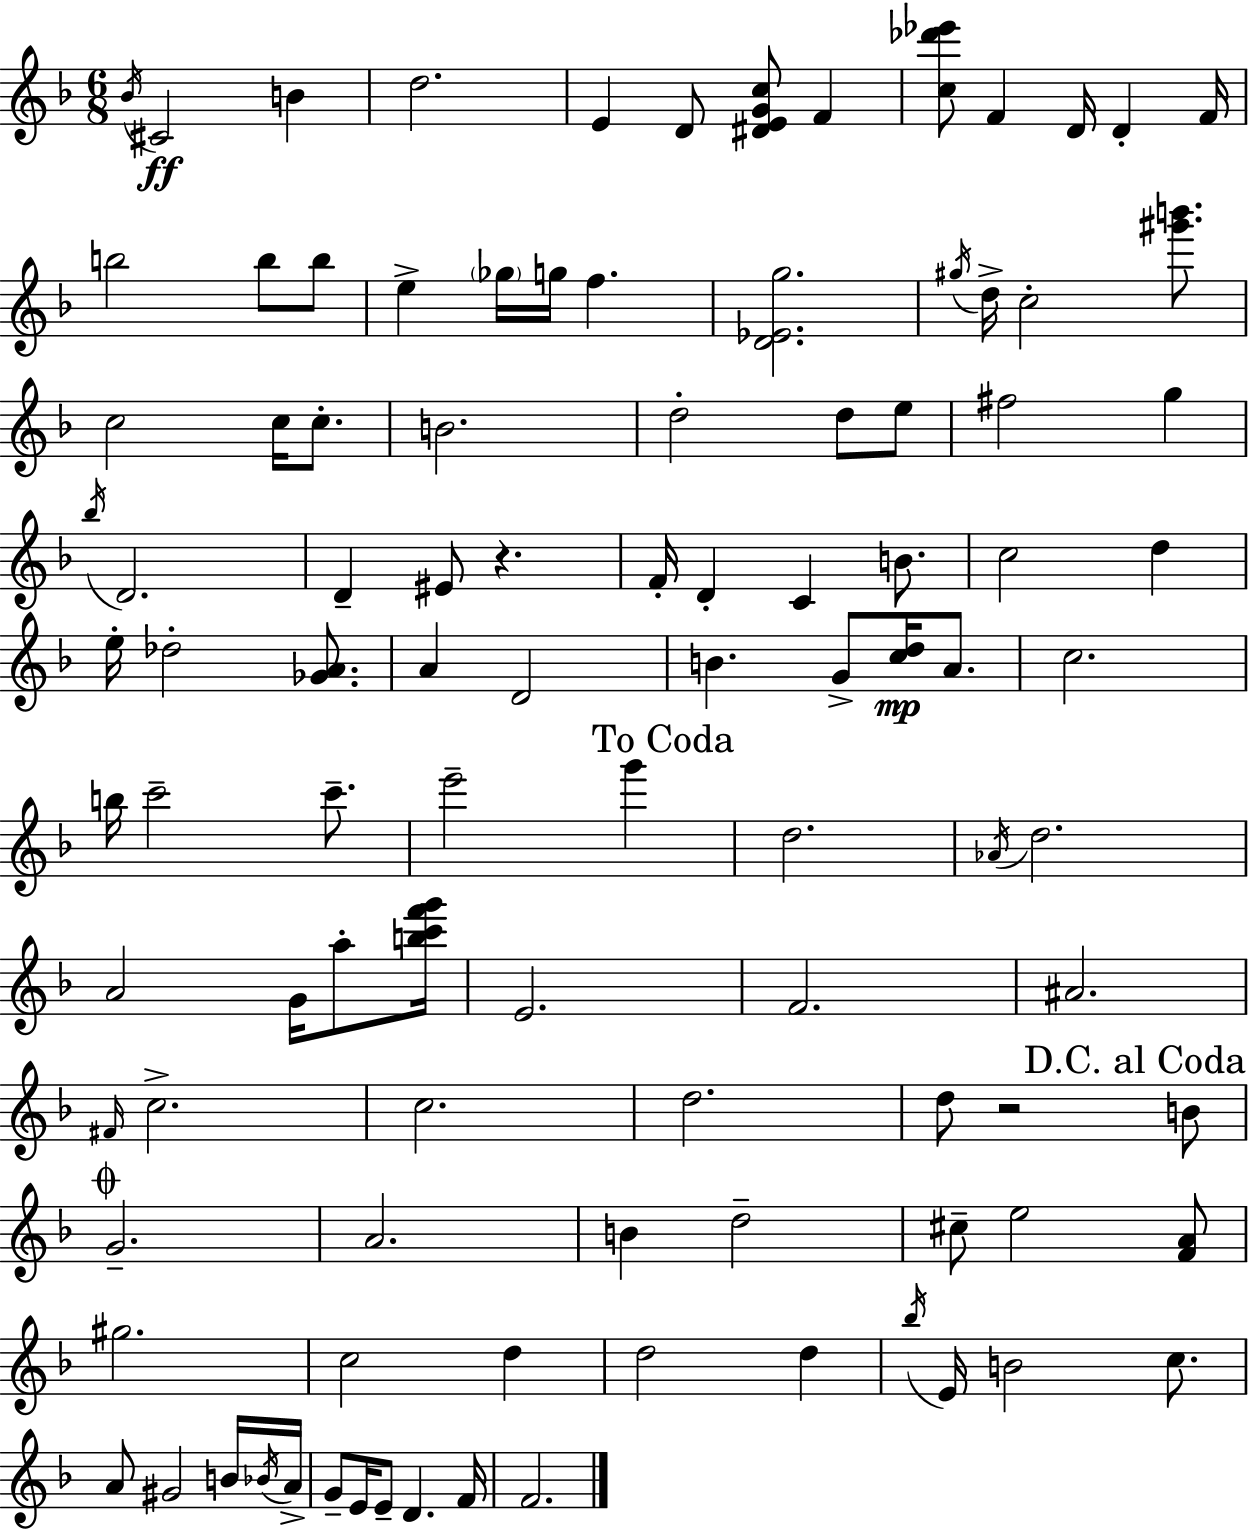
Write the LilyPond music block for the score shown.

{
  \clef treble
  \numericTimeSignature
  \time 6/8
  \key d \minor
  \acciaccatura { bes'16 }\ff cis'2 b'4 | d''2. | e'4 d'8 <dis' e' g' c''>8 f'4 | <c'' des''' ees'''>8 f'4 d'16 d'4-. f'16 | \break b''2 b''8 b''8 | e''4-> \parenthesize ges''16 g''16 f''4. | <d' ees' g''>2. | \acciaccatura { gis''16 } d''16-> c''2-. <gis''' b'''>8. | \break c''2 c''16 c''8.-. | b'2. | d''2-. d''8 e''8 | fis''2 g''4 | \break \acciaccatura { bes''16 } d'2. | d'4-- eis'8 r4. | f'16-. d'4-. c'4 b'8. | c''2 d''4 | \break e''16-. des''2-. <ges' a'>8. | a'4 d'2 | b'4. g'8-> <c'' d''>16\mp a'8. | c''2. | \break b''16 c'''2-- c'''8.-- | e'''2-- g'''4 | \once \override Score.RehearsalMark.break-visibility = #begin-of-line-invisible \once \override Score.RehearsalMark.self-alignment-X = #RIGHT \mark "To Coda" d''2. | \acciaccatura { aes'16 } d''2. | \break a'2 g'16 a''8-. <b'' c''' f''' g'''>16 | e'2. | f'2. | ais'2. | \break \grace { fis'16 } c''2.-> | c''2. | d''2. | d''8 r2 b'8 | \break \once \override Score.RehearsalMark.break-visibility = #begin-of-line-invisible \once \override Score.RehearsalMark.self-alignment-X = #RIGHT \mark "D.C. al Coda" <>^\markup { \musicglyph "scripts.coda" } g'2.-- | a'2. | b'4 d''2-- | cis''8-- e''2 <f' a'>8 | \break gis''2. | c''2 d''4 | d''2 d''4 | \acciaccatura { bes''16 } e'16 b'2 c''8. | \break a'8 gis'2 b'16 \acciaccatura { bes'16 } a'16-> | g'8-- e'16 e'8-- d'4. f'16 | f'2. | \bar "|."
}